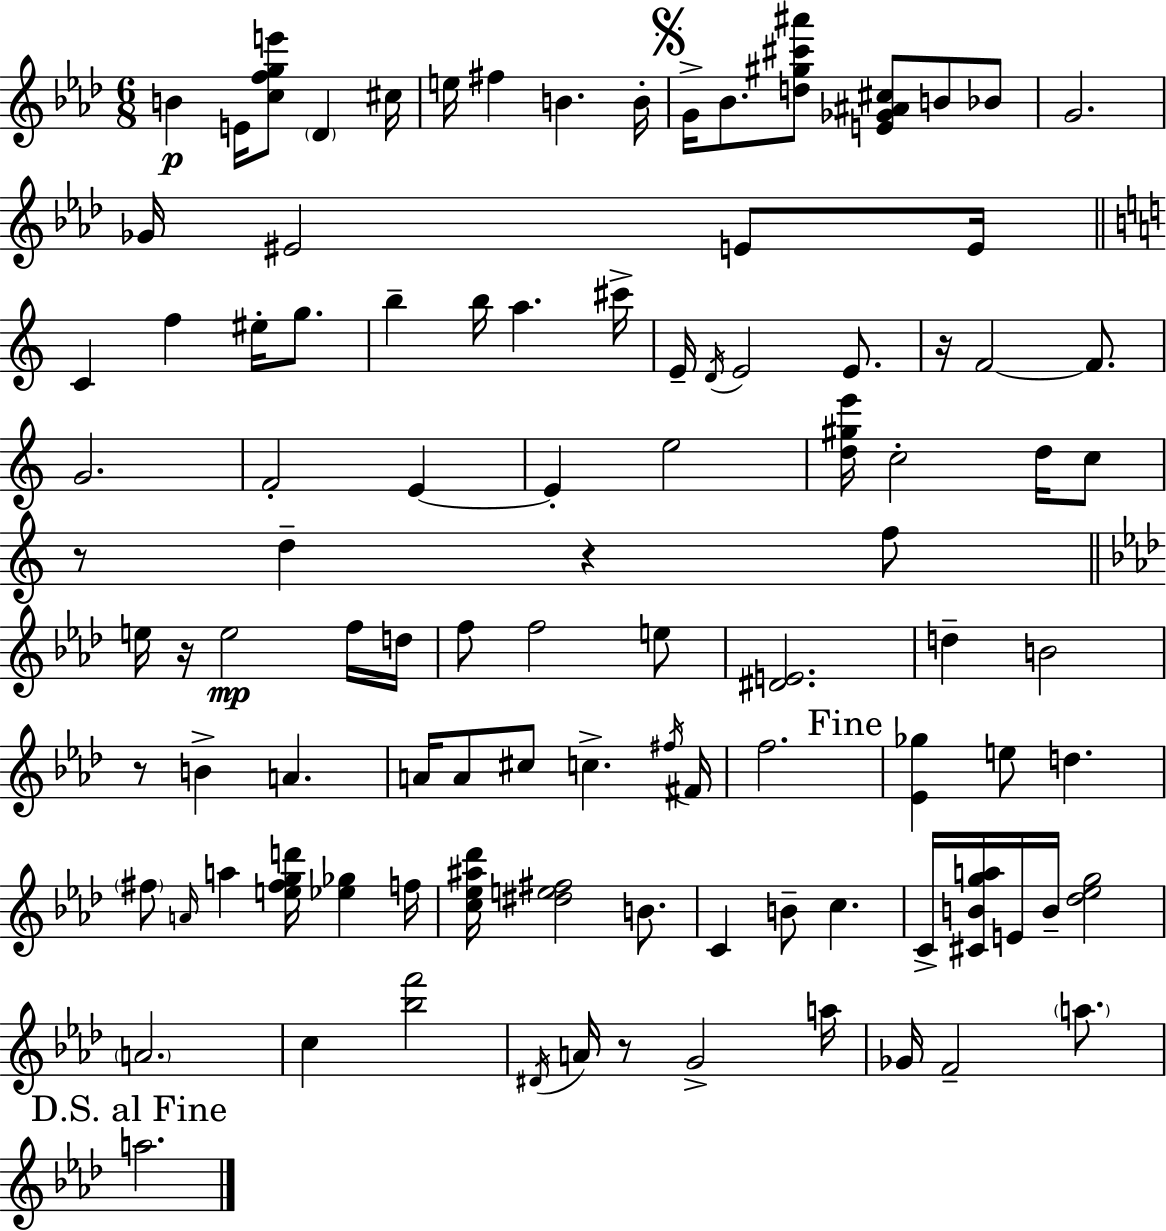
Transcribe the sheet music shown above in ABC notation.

X:1
T:
M:6/8
L:1/8
K:Ab
!p!=B2 =E/2 [cfg=e'] D2 ^c/2 | =e/2 ^f2 =B3 .=B/2 !segno!| !accent!G/2 B3/2 [=d^g^c'^a'] [=E_G^A^c] =B _B | G6 |
_G/2 ^E4 =E =E/2 ||
K:C
C2 f2 .^e/2 g3/2 | !tenuto!b2 b/2 a3 !accent!^c'/2 | !tenuto!E/2 {/D/2} E4 E3/2 | z/2 F4- F3/2 |
G6 | .F4 E2- | .E2 e4 | [d^ge']/2 .c4 d/2 c |
z !tenuto!d2 z2 f ||
K:Ab
=e/2 z/2 !mp!=e4 f/2 =d/2 | f f4 =e | [^D=E]6 | !tenuto!=d2 =B4 |
z !accent!=B2 =A3 | =A/2 =A ^c !accent!=c3 {/^f/2} ^F/2 | f6 "^Fine"| [E_g]2 =e =d3 |
^f {=A/2} =a2 [=e^fg=d']/2 [_e_g]2 =f/2 | [ce^ad']/2 [^d=e^f]4 =B3/2 | C2 !tenuto!=B c3 | !accent!C/2 [^C=Bg=a]/2 =E/2 !tenuto!=B/2 [d_eg]4 |
=A6 | c2 [bf']4 | {/^D/2} =A/2 z !accent!G4 =a/2 | _G/2 !tenuto!F4 =a3/2 |
=a6 "^D.S. al Fine"|]